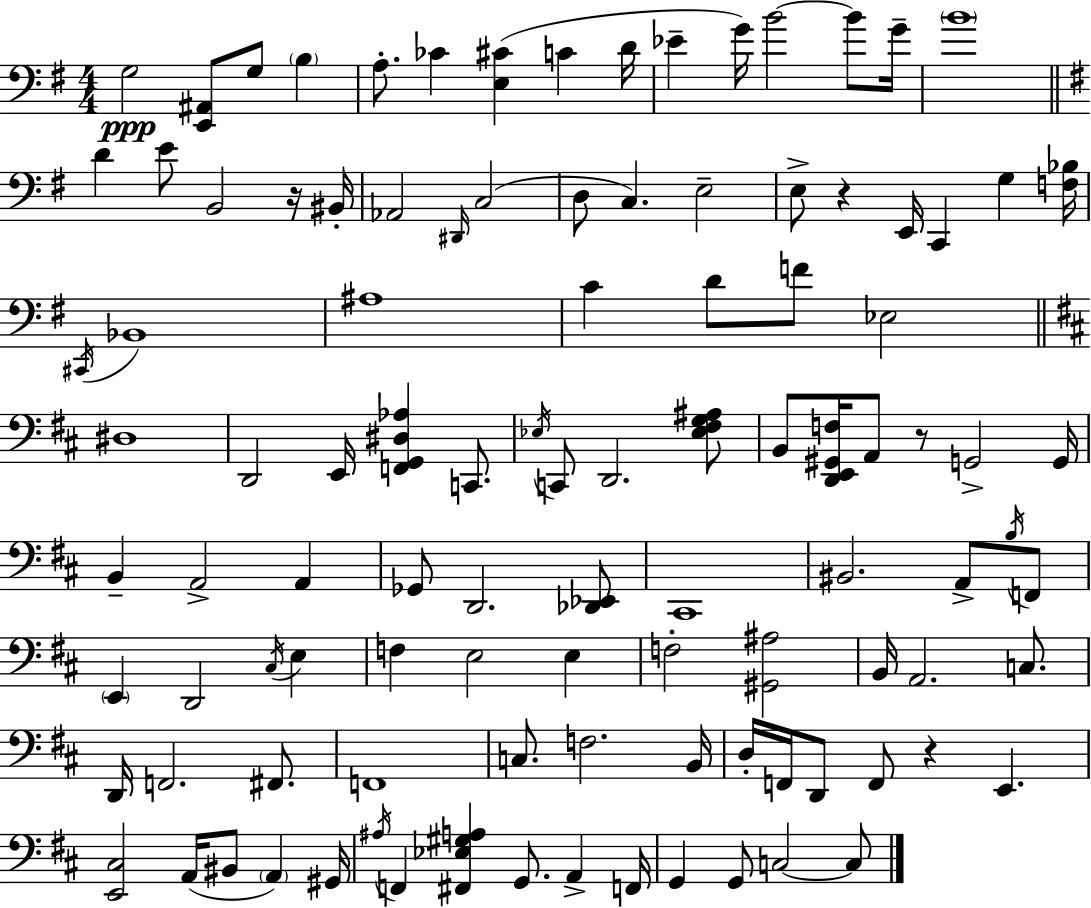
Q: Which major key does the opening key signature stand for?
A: G major